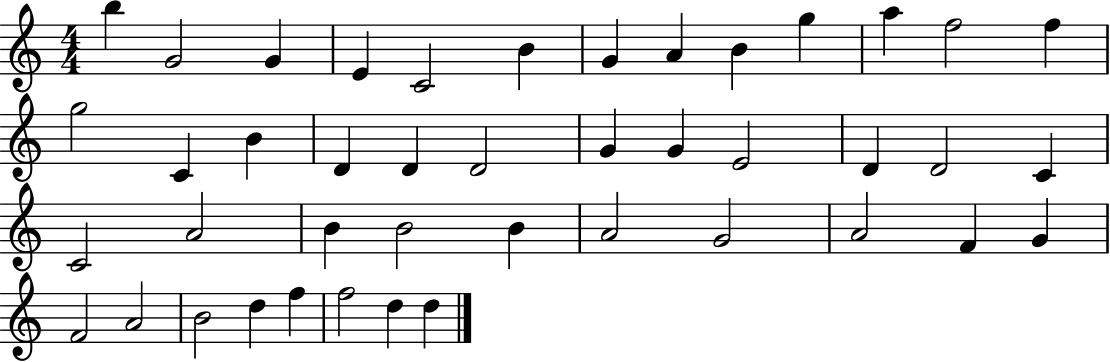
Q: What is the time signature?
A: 4/4